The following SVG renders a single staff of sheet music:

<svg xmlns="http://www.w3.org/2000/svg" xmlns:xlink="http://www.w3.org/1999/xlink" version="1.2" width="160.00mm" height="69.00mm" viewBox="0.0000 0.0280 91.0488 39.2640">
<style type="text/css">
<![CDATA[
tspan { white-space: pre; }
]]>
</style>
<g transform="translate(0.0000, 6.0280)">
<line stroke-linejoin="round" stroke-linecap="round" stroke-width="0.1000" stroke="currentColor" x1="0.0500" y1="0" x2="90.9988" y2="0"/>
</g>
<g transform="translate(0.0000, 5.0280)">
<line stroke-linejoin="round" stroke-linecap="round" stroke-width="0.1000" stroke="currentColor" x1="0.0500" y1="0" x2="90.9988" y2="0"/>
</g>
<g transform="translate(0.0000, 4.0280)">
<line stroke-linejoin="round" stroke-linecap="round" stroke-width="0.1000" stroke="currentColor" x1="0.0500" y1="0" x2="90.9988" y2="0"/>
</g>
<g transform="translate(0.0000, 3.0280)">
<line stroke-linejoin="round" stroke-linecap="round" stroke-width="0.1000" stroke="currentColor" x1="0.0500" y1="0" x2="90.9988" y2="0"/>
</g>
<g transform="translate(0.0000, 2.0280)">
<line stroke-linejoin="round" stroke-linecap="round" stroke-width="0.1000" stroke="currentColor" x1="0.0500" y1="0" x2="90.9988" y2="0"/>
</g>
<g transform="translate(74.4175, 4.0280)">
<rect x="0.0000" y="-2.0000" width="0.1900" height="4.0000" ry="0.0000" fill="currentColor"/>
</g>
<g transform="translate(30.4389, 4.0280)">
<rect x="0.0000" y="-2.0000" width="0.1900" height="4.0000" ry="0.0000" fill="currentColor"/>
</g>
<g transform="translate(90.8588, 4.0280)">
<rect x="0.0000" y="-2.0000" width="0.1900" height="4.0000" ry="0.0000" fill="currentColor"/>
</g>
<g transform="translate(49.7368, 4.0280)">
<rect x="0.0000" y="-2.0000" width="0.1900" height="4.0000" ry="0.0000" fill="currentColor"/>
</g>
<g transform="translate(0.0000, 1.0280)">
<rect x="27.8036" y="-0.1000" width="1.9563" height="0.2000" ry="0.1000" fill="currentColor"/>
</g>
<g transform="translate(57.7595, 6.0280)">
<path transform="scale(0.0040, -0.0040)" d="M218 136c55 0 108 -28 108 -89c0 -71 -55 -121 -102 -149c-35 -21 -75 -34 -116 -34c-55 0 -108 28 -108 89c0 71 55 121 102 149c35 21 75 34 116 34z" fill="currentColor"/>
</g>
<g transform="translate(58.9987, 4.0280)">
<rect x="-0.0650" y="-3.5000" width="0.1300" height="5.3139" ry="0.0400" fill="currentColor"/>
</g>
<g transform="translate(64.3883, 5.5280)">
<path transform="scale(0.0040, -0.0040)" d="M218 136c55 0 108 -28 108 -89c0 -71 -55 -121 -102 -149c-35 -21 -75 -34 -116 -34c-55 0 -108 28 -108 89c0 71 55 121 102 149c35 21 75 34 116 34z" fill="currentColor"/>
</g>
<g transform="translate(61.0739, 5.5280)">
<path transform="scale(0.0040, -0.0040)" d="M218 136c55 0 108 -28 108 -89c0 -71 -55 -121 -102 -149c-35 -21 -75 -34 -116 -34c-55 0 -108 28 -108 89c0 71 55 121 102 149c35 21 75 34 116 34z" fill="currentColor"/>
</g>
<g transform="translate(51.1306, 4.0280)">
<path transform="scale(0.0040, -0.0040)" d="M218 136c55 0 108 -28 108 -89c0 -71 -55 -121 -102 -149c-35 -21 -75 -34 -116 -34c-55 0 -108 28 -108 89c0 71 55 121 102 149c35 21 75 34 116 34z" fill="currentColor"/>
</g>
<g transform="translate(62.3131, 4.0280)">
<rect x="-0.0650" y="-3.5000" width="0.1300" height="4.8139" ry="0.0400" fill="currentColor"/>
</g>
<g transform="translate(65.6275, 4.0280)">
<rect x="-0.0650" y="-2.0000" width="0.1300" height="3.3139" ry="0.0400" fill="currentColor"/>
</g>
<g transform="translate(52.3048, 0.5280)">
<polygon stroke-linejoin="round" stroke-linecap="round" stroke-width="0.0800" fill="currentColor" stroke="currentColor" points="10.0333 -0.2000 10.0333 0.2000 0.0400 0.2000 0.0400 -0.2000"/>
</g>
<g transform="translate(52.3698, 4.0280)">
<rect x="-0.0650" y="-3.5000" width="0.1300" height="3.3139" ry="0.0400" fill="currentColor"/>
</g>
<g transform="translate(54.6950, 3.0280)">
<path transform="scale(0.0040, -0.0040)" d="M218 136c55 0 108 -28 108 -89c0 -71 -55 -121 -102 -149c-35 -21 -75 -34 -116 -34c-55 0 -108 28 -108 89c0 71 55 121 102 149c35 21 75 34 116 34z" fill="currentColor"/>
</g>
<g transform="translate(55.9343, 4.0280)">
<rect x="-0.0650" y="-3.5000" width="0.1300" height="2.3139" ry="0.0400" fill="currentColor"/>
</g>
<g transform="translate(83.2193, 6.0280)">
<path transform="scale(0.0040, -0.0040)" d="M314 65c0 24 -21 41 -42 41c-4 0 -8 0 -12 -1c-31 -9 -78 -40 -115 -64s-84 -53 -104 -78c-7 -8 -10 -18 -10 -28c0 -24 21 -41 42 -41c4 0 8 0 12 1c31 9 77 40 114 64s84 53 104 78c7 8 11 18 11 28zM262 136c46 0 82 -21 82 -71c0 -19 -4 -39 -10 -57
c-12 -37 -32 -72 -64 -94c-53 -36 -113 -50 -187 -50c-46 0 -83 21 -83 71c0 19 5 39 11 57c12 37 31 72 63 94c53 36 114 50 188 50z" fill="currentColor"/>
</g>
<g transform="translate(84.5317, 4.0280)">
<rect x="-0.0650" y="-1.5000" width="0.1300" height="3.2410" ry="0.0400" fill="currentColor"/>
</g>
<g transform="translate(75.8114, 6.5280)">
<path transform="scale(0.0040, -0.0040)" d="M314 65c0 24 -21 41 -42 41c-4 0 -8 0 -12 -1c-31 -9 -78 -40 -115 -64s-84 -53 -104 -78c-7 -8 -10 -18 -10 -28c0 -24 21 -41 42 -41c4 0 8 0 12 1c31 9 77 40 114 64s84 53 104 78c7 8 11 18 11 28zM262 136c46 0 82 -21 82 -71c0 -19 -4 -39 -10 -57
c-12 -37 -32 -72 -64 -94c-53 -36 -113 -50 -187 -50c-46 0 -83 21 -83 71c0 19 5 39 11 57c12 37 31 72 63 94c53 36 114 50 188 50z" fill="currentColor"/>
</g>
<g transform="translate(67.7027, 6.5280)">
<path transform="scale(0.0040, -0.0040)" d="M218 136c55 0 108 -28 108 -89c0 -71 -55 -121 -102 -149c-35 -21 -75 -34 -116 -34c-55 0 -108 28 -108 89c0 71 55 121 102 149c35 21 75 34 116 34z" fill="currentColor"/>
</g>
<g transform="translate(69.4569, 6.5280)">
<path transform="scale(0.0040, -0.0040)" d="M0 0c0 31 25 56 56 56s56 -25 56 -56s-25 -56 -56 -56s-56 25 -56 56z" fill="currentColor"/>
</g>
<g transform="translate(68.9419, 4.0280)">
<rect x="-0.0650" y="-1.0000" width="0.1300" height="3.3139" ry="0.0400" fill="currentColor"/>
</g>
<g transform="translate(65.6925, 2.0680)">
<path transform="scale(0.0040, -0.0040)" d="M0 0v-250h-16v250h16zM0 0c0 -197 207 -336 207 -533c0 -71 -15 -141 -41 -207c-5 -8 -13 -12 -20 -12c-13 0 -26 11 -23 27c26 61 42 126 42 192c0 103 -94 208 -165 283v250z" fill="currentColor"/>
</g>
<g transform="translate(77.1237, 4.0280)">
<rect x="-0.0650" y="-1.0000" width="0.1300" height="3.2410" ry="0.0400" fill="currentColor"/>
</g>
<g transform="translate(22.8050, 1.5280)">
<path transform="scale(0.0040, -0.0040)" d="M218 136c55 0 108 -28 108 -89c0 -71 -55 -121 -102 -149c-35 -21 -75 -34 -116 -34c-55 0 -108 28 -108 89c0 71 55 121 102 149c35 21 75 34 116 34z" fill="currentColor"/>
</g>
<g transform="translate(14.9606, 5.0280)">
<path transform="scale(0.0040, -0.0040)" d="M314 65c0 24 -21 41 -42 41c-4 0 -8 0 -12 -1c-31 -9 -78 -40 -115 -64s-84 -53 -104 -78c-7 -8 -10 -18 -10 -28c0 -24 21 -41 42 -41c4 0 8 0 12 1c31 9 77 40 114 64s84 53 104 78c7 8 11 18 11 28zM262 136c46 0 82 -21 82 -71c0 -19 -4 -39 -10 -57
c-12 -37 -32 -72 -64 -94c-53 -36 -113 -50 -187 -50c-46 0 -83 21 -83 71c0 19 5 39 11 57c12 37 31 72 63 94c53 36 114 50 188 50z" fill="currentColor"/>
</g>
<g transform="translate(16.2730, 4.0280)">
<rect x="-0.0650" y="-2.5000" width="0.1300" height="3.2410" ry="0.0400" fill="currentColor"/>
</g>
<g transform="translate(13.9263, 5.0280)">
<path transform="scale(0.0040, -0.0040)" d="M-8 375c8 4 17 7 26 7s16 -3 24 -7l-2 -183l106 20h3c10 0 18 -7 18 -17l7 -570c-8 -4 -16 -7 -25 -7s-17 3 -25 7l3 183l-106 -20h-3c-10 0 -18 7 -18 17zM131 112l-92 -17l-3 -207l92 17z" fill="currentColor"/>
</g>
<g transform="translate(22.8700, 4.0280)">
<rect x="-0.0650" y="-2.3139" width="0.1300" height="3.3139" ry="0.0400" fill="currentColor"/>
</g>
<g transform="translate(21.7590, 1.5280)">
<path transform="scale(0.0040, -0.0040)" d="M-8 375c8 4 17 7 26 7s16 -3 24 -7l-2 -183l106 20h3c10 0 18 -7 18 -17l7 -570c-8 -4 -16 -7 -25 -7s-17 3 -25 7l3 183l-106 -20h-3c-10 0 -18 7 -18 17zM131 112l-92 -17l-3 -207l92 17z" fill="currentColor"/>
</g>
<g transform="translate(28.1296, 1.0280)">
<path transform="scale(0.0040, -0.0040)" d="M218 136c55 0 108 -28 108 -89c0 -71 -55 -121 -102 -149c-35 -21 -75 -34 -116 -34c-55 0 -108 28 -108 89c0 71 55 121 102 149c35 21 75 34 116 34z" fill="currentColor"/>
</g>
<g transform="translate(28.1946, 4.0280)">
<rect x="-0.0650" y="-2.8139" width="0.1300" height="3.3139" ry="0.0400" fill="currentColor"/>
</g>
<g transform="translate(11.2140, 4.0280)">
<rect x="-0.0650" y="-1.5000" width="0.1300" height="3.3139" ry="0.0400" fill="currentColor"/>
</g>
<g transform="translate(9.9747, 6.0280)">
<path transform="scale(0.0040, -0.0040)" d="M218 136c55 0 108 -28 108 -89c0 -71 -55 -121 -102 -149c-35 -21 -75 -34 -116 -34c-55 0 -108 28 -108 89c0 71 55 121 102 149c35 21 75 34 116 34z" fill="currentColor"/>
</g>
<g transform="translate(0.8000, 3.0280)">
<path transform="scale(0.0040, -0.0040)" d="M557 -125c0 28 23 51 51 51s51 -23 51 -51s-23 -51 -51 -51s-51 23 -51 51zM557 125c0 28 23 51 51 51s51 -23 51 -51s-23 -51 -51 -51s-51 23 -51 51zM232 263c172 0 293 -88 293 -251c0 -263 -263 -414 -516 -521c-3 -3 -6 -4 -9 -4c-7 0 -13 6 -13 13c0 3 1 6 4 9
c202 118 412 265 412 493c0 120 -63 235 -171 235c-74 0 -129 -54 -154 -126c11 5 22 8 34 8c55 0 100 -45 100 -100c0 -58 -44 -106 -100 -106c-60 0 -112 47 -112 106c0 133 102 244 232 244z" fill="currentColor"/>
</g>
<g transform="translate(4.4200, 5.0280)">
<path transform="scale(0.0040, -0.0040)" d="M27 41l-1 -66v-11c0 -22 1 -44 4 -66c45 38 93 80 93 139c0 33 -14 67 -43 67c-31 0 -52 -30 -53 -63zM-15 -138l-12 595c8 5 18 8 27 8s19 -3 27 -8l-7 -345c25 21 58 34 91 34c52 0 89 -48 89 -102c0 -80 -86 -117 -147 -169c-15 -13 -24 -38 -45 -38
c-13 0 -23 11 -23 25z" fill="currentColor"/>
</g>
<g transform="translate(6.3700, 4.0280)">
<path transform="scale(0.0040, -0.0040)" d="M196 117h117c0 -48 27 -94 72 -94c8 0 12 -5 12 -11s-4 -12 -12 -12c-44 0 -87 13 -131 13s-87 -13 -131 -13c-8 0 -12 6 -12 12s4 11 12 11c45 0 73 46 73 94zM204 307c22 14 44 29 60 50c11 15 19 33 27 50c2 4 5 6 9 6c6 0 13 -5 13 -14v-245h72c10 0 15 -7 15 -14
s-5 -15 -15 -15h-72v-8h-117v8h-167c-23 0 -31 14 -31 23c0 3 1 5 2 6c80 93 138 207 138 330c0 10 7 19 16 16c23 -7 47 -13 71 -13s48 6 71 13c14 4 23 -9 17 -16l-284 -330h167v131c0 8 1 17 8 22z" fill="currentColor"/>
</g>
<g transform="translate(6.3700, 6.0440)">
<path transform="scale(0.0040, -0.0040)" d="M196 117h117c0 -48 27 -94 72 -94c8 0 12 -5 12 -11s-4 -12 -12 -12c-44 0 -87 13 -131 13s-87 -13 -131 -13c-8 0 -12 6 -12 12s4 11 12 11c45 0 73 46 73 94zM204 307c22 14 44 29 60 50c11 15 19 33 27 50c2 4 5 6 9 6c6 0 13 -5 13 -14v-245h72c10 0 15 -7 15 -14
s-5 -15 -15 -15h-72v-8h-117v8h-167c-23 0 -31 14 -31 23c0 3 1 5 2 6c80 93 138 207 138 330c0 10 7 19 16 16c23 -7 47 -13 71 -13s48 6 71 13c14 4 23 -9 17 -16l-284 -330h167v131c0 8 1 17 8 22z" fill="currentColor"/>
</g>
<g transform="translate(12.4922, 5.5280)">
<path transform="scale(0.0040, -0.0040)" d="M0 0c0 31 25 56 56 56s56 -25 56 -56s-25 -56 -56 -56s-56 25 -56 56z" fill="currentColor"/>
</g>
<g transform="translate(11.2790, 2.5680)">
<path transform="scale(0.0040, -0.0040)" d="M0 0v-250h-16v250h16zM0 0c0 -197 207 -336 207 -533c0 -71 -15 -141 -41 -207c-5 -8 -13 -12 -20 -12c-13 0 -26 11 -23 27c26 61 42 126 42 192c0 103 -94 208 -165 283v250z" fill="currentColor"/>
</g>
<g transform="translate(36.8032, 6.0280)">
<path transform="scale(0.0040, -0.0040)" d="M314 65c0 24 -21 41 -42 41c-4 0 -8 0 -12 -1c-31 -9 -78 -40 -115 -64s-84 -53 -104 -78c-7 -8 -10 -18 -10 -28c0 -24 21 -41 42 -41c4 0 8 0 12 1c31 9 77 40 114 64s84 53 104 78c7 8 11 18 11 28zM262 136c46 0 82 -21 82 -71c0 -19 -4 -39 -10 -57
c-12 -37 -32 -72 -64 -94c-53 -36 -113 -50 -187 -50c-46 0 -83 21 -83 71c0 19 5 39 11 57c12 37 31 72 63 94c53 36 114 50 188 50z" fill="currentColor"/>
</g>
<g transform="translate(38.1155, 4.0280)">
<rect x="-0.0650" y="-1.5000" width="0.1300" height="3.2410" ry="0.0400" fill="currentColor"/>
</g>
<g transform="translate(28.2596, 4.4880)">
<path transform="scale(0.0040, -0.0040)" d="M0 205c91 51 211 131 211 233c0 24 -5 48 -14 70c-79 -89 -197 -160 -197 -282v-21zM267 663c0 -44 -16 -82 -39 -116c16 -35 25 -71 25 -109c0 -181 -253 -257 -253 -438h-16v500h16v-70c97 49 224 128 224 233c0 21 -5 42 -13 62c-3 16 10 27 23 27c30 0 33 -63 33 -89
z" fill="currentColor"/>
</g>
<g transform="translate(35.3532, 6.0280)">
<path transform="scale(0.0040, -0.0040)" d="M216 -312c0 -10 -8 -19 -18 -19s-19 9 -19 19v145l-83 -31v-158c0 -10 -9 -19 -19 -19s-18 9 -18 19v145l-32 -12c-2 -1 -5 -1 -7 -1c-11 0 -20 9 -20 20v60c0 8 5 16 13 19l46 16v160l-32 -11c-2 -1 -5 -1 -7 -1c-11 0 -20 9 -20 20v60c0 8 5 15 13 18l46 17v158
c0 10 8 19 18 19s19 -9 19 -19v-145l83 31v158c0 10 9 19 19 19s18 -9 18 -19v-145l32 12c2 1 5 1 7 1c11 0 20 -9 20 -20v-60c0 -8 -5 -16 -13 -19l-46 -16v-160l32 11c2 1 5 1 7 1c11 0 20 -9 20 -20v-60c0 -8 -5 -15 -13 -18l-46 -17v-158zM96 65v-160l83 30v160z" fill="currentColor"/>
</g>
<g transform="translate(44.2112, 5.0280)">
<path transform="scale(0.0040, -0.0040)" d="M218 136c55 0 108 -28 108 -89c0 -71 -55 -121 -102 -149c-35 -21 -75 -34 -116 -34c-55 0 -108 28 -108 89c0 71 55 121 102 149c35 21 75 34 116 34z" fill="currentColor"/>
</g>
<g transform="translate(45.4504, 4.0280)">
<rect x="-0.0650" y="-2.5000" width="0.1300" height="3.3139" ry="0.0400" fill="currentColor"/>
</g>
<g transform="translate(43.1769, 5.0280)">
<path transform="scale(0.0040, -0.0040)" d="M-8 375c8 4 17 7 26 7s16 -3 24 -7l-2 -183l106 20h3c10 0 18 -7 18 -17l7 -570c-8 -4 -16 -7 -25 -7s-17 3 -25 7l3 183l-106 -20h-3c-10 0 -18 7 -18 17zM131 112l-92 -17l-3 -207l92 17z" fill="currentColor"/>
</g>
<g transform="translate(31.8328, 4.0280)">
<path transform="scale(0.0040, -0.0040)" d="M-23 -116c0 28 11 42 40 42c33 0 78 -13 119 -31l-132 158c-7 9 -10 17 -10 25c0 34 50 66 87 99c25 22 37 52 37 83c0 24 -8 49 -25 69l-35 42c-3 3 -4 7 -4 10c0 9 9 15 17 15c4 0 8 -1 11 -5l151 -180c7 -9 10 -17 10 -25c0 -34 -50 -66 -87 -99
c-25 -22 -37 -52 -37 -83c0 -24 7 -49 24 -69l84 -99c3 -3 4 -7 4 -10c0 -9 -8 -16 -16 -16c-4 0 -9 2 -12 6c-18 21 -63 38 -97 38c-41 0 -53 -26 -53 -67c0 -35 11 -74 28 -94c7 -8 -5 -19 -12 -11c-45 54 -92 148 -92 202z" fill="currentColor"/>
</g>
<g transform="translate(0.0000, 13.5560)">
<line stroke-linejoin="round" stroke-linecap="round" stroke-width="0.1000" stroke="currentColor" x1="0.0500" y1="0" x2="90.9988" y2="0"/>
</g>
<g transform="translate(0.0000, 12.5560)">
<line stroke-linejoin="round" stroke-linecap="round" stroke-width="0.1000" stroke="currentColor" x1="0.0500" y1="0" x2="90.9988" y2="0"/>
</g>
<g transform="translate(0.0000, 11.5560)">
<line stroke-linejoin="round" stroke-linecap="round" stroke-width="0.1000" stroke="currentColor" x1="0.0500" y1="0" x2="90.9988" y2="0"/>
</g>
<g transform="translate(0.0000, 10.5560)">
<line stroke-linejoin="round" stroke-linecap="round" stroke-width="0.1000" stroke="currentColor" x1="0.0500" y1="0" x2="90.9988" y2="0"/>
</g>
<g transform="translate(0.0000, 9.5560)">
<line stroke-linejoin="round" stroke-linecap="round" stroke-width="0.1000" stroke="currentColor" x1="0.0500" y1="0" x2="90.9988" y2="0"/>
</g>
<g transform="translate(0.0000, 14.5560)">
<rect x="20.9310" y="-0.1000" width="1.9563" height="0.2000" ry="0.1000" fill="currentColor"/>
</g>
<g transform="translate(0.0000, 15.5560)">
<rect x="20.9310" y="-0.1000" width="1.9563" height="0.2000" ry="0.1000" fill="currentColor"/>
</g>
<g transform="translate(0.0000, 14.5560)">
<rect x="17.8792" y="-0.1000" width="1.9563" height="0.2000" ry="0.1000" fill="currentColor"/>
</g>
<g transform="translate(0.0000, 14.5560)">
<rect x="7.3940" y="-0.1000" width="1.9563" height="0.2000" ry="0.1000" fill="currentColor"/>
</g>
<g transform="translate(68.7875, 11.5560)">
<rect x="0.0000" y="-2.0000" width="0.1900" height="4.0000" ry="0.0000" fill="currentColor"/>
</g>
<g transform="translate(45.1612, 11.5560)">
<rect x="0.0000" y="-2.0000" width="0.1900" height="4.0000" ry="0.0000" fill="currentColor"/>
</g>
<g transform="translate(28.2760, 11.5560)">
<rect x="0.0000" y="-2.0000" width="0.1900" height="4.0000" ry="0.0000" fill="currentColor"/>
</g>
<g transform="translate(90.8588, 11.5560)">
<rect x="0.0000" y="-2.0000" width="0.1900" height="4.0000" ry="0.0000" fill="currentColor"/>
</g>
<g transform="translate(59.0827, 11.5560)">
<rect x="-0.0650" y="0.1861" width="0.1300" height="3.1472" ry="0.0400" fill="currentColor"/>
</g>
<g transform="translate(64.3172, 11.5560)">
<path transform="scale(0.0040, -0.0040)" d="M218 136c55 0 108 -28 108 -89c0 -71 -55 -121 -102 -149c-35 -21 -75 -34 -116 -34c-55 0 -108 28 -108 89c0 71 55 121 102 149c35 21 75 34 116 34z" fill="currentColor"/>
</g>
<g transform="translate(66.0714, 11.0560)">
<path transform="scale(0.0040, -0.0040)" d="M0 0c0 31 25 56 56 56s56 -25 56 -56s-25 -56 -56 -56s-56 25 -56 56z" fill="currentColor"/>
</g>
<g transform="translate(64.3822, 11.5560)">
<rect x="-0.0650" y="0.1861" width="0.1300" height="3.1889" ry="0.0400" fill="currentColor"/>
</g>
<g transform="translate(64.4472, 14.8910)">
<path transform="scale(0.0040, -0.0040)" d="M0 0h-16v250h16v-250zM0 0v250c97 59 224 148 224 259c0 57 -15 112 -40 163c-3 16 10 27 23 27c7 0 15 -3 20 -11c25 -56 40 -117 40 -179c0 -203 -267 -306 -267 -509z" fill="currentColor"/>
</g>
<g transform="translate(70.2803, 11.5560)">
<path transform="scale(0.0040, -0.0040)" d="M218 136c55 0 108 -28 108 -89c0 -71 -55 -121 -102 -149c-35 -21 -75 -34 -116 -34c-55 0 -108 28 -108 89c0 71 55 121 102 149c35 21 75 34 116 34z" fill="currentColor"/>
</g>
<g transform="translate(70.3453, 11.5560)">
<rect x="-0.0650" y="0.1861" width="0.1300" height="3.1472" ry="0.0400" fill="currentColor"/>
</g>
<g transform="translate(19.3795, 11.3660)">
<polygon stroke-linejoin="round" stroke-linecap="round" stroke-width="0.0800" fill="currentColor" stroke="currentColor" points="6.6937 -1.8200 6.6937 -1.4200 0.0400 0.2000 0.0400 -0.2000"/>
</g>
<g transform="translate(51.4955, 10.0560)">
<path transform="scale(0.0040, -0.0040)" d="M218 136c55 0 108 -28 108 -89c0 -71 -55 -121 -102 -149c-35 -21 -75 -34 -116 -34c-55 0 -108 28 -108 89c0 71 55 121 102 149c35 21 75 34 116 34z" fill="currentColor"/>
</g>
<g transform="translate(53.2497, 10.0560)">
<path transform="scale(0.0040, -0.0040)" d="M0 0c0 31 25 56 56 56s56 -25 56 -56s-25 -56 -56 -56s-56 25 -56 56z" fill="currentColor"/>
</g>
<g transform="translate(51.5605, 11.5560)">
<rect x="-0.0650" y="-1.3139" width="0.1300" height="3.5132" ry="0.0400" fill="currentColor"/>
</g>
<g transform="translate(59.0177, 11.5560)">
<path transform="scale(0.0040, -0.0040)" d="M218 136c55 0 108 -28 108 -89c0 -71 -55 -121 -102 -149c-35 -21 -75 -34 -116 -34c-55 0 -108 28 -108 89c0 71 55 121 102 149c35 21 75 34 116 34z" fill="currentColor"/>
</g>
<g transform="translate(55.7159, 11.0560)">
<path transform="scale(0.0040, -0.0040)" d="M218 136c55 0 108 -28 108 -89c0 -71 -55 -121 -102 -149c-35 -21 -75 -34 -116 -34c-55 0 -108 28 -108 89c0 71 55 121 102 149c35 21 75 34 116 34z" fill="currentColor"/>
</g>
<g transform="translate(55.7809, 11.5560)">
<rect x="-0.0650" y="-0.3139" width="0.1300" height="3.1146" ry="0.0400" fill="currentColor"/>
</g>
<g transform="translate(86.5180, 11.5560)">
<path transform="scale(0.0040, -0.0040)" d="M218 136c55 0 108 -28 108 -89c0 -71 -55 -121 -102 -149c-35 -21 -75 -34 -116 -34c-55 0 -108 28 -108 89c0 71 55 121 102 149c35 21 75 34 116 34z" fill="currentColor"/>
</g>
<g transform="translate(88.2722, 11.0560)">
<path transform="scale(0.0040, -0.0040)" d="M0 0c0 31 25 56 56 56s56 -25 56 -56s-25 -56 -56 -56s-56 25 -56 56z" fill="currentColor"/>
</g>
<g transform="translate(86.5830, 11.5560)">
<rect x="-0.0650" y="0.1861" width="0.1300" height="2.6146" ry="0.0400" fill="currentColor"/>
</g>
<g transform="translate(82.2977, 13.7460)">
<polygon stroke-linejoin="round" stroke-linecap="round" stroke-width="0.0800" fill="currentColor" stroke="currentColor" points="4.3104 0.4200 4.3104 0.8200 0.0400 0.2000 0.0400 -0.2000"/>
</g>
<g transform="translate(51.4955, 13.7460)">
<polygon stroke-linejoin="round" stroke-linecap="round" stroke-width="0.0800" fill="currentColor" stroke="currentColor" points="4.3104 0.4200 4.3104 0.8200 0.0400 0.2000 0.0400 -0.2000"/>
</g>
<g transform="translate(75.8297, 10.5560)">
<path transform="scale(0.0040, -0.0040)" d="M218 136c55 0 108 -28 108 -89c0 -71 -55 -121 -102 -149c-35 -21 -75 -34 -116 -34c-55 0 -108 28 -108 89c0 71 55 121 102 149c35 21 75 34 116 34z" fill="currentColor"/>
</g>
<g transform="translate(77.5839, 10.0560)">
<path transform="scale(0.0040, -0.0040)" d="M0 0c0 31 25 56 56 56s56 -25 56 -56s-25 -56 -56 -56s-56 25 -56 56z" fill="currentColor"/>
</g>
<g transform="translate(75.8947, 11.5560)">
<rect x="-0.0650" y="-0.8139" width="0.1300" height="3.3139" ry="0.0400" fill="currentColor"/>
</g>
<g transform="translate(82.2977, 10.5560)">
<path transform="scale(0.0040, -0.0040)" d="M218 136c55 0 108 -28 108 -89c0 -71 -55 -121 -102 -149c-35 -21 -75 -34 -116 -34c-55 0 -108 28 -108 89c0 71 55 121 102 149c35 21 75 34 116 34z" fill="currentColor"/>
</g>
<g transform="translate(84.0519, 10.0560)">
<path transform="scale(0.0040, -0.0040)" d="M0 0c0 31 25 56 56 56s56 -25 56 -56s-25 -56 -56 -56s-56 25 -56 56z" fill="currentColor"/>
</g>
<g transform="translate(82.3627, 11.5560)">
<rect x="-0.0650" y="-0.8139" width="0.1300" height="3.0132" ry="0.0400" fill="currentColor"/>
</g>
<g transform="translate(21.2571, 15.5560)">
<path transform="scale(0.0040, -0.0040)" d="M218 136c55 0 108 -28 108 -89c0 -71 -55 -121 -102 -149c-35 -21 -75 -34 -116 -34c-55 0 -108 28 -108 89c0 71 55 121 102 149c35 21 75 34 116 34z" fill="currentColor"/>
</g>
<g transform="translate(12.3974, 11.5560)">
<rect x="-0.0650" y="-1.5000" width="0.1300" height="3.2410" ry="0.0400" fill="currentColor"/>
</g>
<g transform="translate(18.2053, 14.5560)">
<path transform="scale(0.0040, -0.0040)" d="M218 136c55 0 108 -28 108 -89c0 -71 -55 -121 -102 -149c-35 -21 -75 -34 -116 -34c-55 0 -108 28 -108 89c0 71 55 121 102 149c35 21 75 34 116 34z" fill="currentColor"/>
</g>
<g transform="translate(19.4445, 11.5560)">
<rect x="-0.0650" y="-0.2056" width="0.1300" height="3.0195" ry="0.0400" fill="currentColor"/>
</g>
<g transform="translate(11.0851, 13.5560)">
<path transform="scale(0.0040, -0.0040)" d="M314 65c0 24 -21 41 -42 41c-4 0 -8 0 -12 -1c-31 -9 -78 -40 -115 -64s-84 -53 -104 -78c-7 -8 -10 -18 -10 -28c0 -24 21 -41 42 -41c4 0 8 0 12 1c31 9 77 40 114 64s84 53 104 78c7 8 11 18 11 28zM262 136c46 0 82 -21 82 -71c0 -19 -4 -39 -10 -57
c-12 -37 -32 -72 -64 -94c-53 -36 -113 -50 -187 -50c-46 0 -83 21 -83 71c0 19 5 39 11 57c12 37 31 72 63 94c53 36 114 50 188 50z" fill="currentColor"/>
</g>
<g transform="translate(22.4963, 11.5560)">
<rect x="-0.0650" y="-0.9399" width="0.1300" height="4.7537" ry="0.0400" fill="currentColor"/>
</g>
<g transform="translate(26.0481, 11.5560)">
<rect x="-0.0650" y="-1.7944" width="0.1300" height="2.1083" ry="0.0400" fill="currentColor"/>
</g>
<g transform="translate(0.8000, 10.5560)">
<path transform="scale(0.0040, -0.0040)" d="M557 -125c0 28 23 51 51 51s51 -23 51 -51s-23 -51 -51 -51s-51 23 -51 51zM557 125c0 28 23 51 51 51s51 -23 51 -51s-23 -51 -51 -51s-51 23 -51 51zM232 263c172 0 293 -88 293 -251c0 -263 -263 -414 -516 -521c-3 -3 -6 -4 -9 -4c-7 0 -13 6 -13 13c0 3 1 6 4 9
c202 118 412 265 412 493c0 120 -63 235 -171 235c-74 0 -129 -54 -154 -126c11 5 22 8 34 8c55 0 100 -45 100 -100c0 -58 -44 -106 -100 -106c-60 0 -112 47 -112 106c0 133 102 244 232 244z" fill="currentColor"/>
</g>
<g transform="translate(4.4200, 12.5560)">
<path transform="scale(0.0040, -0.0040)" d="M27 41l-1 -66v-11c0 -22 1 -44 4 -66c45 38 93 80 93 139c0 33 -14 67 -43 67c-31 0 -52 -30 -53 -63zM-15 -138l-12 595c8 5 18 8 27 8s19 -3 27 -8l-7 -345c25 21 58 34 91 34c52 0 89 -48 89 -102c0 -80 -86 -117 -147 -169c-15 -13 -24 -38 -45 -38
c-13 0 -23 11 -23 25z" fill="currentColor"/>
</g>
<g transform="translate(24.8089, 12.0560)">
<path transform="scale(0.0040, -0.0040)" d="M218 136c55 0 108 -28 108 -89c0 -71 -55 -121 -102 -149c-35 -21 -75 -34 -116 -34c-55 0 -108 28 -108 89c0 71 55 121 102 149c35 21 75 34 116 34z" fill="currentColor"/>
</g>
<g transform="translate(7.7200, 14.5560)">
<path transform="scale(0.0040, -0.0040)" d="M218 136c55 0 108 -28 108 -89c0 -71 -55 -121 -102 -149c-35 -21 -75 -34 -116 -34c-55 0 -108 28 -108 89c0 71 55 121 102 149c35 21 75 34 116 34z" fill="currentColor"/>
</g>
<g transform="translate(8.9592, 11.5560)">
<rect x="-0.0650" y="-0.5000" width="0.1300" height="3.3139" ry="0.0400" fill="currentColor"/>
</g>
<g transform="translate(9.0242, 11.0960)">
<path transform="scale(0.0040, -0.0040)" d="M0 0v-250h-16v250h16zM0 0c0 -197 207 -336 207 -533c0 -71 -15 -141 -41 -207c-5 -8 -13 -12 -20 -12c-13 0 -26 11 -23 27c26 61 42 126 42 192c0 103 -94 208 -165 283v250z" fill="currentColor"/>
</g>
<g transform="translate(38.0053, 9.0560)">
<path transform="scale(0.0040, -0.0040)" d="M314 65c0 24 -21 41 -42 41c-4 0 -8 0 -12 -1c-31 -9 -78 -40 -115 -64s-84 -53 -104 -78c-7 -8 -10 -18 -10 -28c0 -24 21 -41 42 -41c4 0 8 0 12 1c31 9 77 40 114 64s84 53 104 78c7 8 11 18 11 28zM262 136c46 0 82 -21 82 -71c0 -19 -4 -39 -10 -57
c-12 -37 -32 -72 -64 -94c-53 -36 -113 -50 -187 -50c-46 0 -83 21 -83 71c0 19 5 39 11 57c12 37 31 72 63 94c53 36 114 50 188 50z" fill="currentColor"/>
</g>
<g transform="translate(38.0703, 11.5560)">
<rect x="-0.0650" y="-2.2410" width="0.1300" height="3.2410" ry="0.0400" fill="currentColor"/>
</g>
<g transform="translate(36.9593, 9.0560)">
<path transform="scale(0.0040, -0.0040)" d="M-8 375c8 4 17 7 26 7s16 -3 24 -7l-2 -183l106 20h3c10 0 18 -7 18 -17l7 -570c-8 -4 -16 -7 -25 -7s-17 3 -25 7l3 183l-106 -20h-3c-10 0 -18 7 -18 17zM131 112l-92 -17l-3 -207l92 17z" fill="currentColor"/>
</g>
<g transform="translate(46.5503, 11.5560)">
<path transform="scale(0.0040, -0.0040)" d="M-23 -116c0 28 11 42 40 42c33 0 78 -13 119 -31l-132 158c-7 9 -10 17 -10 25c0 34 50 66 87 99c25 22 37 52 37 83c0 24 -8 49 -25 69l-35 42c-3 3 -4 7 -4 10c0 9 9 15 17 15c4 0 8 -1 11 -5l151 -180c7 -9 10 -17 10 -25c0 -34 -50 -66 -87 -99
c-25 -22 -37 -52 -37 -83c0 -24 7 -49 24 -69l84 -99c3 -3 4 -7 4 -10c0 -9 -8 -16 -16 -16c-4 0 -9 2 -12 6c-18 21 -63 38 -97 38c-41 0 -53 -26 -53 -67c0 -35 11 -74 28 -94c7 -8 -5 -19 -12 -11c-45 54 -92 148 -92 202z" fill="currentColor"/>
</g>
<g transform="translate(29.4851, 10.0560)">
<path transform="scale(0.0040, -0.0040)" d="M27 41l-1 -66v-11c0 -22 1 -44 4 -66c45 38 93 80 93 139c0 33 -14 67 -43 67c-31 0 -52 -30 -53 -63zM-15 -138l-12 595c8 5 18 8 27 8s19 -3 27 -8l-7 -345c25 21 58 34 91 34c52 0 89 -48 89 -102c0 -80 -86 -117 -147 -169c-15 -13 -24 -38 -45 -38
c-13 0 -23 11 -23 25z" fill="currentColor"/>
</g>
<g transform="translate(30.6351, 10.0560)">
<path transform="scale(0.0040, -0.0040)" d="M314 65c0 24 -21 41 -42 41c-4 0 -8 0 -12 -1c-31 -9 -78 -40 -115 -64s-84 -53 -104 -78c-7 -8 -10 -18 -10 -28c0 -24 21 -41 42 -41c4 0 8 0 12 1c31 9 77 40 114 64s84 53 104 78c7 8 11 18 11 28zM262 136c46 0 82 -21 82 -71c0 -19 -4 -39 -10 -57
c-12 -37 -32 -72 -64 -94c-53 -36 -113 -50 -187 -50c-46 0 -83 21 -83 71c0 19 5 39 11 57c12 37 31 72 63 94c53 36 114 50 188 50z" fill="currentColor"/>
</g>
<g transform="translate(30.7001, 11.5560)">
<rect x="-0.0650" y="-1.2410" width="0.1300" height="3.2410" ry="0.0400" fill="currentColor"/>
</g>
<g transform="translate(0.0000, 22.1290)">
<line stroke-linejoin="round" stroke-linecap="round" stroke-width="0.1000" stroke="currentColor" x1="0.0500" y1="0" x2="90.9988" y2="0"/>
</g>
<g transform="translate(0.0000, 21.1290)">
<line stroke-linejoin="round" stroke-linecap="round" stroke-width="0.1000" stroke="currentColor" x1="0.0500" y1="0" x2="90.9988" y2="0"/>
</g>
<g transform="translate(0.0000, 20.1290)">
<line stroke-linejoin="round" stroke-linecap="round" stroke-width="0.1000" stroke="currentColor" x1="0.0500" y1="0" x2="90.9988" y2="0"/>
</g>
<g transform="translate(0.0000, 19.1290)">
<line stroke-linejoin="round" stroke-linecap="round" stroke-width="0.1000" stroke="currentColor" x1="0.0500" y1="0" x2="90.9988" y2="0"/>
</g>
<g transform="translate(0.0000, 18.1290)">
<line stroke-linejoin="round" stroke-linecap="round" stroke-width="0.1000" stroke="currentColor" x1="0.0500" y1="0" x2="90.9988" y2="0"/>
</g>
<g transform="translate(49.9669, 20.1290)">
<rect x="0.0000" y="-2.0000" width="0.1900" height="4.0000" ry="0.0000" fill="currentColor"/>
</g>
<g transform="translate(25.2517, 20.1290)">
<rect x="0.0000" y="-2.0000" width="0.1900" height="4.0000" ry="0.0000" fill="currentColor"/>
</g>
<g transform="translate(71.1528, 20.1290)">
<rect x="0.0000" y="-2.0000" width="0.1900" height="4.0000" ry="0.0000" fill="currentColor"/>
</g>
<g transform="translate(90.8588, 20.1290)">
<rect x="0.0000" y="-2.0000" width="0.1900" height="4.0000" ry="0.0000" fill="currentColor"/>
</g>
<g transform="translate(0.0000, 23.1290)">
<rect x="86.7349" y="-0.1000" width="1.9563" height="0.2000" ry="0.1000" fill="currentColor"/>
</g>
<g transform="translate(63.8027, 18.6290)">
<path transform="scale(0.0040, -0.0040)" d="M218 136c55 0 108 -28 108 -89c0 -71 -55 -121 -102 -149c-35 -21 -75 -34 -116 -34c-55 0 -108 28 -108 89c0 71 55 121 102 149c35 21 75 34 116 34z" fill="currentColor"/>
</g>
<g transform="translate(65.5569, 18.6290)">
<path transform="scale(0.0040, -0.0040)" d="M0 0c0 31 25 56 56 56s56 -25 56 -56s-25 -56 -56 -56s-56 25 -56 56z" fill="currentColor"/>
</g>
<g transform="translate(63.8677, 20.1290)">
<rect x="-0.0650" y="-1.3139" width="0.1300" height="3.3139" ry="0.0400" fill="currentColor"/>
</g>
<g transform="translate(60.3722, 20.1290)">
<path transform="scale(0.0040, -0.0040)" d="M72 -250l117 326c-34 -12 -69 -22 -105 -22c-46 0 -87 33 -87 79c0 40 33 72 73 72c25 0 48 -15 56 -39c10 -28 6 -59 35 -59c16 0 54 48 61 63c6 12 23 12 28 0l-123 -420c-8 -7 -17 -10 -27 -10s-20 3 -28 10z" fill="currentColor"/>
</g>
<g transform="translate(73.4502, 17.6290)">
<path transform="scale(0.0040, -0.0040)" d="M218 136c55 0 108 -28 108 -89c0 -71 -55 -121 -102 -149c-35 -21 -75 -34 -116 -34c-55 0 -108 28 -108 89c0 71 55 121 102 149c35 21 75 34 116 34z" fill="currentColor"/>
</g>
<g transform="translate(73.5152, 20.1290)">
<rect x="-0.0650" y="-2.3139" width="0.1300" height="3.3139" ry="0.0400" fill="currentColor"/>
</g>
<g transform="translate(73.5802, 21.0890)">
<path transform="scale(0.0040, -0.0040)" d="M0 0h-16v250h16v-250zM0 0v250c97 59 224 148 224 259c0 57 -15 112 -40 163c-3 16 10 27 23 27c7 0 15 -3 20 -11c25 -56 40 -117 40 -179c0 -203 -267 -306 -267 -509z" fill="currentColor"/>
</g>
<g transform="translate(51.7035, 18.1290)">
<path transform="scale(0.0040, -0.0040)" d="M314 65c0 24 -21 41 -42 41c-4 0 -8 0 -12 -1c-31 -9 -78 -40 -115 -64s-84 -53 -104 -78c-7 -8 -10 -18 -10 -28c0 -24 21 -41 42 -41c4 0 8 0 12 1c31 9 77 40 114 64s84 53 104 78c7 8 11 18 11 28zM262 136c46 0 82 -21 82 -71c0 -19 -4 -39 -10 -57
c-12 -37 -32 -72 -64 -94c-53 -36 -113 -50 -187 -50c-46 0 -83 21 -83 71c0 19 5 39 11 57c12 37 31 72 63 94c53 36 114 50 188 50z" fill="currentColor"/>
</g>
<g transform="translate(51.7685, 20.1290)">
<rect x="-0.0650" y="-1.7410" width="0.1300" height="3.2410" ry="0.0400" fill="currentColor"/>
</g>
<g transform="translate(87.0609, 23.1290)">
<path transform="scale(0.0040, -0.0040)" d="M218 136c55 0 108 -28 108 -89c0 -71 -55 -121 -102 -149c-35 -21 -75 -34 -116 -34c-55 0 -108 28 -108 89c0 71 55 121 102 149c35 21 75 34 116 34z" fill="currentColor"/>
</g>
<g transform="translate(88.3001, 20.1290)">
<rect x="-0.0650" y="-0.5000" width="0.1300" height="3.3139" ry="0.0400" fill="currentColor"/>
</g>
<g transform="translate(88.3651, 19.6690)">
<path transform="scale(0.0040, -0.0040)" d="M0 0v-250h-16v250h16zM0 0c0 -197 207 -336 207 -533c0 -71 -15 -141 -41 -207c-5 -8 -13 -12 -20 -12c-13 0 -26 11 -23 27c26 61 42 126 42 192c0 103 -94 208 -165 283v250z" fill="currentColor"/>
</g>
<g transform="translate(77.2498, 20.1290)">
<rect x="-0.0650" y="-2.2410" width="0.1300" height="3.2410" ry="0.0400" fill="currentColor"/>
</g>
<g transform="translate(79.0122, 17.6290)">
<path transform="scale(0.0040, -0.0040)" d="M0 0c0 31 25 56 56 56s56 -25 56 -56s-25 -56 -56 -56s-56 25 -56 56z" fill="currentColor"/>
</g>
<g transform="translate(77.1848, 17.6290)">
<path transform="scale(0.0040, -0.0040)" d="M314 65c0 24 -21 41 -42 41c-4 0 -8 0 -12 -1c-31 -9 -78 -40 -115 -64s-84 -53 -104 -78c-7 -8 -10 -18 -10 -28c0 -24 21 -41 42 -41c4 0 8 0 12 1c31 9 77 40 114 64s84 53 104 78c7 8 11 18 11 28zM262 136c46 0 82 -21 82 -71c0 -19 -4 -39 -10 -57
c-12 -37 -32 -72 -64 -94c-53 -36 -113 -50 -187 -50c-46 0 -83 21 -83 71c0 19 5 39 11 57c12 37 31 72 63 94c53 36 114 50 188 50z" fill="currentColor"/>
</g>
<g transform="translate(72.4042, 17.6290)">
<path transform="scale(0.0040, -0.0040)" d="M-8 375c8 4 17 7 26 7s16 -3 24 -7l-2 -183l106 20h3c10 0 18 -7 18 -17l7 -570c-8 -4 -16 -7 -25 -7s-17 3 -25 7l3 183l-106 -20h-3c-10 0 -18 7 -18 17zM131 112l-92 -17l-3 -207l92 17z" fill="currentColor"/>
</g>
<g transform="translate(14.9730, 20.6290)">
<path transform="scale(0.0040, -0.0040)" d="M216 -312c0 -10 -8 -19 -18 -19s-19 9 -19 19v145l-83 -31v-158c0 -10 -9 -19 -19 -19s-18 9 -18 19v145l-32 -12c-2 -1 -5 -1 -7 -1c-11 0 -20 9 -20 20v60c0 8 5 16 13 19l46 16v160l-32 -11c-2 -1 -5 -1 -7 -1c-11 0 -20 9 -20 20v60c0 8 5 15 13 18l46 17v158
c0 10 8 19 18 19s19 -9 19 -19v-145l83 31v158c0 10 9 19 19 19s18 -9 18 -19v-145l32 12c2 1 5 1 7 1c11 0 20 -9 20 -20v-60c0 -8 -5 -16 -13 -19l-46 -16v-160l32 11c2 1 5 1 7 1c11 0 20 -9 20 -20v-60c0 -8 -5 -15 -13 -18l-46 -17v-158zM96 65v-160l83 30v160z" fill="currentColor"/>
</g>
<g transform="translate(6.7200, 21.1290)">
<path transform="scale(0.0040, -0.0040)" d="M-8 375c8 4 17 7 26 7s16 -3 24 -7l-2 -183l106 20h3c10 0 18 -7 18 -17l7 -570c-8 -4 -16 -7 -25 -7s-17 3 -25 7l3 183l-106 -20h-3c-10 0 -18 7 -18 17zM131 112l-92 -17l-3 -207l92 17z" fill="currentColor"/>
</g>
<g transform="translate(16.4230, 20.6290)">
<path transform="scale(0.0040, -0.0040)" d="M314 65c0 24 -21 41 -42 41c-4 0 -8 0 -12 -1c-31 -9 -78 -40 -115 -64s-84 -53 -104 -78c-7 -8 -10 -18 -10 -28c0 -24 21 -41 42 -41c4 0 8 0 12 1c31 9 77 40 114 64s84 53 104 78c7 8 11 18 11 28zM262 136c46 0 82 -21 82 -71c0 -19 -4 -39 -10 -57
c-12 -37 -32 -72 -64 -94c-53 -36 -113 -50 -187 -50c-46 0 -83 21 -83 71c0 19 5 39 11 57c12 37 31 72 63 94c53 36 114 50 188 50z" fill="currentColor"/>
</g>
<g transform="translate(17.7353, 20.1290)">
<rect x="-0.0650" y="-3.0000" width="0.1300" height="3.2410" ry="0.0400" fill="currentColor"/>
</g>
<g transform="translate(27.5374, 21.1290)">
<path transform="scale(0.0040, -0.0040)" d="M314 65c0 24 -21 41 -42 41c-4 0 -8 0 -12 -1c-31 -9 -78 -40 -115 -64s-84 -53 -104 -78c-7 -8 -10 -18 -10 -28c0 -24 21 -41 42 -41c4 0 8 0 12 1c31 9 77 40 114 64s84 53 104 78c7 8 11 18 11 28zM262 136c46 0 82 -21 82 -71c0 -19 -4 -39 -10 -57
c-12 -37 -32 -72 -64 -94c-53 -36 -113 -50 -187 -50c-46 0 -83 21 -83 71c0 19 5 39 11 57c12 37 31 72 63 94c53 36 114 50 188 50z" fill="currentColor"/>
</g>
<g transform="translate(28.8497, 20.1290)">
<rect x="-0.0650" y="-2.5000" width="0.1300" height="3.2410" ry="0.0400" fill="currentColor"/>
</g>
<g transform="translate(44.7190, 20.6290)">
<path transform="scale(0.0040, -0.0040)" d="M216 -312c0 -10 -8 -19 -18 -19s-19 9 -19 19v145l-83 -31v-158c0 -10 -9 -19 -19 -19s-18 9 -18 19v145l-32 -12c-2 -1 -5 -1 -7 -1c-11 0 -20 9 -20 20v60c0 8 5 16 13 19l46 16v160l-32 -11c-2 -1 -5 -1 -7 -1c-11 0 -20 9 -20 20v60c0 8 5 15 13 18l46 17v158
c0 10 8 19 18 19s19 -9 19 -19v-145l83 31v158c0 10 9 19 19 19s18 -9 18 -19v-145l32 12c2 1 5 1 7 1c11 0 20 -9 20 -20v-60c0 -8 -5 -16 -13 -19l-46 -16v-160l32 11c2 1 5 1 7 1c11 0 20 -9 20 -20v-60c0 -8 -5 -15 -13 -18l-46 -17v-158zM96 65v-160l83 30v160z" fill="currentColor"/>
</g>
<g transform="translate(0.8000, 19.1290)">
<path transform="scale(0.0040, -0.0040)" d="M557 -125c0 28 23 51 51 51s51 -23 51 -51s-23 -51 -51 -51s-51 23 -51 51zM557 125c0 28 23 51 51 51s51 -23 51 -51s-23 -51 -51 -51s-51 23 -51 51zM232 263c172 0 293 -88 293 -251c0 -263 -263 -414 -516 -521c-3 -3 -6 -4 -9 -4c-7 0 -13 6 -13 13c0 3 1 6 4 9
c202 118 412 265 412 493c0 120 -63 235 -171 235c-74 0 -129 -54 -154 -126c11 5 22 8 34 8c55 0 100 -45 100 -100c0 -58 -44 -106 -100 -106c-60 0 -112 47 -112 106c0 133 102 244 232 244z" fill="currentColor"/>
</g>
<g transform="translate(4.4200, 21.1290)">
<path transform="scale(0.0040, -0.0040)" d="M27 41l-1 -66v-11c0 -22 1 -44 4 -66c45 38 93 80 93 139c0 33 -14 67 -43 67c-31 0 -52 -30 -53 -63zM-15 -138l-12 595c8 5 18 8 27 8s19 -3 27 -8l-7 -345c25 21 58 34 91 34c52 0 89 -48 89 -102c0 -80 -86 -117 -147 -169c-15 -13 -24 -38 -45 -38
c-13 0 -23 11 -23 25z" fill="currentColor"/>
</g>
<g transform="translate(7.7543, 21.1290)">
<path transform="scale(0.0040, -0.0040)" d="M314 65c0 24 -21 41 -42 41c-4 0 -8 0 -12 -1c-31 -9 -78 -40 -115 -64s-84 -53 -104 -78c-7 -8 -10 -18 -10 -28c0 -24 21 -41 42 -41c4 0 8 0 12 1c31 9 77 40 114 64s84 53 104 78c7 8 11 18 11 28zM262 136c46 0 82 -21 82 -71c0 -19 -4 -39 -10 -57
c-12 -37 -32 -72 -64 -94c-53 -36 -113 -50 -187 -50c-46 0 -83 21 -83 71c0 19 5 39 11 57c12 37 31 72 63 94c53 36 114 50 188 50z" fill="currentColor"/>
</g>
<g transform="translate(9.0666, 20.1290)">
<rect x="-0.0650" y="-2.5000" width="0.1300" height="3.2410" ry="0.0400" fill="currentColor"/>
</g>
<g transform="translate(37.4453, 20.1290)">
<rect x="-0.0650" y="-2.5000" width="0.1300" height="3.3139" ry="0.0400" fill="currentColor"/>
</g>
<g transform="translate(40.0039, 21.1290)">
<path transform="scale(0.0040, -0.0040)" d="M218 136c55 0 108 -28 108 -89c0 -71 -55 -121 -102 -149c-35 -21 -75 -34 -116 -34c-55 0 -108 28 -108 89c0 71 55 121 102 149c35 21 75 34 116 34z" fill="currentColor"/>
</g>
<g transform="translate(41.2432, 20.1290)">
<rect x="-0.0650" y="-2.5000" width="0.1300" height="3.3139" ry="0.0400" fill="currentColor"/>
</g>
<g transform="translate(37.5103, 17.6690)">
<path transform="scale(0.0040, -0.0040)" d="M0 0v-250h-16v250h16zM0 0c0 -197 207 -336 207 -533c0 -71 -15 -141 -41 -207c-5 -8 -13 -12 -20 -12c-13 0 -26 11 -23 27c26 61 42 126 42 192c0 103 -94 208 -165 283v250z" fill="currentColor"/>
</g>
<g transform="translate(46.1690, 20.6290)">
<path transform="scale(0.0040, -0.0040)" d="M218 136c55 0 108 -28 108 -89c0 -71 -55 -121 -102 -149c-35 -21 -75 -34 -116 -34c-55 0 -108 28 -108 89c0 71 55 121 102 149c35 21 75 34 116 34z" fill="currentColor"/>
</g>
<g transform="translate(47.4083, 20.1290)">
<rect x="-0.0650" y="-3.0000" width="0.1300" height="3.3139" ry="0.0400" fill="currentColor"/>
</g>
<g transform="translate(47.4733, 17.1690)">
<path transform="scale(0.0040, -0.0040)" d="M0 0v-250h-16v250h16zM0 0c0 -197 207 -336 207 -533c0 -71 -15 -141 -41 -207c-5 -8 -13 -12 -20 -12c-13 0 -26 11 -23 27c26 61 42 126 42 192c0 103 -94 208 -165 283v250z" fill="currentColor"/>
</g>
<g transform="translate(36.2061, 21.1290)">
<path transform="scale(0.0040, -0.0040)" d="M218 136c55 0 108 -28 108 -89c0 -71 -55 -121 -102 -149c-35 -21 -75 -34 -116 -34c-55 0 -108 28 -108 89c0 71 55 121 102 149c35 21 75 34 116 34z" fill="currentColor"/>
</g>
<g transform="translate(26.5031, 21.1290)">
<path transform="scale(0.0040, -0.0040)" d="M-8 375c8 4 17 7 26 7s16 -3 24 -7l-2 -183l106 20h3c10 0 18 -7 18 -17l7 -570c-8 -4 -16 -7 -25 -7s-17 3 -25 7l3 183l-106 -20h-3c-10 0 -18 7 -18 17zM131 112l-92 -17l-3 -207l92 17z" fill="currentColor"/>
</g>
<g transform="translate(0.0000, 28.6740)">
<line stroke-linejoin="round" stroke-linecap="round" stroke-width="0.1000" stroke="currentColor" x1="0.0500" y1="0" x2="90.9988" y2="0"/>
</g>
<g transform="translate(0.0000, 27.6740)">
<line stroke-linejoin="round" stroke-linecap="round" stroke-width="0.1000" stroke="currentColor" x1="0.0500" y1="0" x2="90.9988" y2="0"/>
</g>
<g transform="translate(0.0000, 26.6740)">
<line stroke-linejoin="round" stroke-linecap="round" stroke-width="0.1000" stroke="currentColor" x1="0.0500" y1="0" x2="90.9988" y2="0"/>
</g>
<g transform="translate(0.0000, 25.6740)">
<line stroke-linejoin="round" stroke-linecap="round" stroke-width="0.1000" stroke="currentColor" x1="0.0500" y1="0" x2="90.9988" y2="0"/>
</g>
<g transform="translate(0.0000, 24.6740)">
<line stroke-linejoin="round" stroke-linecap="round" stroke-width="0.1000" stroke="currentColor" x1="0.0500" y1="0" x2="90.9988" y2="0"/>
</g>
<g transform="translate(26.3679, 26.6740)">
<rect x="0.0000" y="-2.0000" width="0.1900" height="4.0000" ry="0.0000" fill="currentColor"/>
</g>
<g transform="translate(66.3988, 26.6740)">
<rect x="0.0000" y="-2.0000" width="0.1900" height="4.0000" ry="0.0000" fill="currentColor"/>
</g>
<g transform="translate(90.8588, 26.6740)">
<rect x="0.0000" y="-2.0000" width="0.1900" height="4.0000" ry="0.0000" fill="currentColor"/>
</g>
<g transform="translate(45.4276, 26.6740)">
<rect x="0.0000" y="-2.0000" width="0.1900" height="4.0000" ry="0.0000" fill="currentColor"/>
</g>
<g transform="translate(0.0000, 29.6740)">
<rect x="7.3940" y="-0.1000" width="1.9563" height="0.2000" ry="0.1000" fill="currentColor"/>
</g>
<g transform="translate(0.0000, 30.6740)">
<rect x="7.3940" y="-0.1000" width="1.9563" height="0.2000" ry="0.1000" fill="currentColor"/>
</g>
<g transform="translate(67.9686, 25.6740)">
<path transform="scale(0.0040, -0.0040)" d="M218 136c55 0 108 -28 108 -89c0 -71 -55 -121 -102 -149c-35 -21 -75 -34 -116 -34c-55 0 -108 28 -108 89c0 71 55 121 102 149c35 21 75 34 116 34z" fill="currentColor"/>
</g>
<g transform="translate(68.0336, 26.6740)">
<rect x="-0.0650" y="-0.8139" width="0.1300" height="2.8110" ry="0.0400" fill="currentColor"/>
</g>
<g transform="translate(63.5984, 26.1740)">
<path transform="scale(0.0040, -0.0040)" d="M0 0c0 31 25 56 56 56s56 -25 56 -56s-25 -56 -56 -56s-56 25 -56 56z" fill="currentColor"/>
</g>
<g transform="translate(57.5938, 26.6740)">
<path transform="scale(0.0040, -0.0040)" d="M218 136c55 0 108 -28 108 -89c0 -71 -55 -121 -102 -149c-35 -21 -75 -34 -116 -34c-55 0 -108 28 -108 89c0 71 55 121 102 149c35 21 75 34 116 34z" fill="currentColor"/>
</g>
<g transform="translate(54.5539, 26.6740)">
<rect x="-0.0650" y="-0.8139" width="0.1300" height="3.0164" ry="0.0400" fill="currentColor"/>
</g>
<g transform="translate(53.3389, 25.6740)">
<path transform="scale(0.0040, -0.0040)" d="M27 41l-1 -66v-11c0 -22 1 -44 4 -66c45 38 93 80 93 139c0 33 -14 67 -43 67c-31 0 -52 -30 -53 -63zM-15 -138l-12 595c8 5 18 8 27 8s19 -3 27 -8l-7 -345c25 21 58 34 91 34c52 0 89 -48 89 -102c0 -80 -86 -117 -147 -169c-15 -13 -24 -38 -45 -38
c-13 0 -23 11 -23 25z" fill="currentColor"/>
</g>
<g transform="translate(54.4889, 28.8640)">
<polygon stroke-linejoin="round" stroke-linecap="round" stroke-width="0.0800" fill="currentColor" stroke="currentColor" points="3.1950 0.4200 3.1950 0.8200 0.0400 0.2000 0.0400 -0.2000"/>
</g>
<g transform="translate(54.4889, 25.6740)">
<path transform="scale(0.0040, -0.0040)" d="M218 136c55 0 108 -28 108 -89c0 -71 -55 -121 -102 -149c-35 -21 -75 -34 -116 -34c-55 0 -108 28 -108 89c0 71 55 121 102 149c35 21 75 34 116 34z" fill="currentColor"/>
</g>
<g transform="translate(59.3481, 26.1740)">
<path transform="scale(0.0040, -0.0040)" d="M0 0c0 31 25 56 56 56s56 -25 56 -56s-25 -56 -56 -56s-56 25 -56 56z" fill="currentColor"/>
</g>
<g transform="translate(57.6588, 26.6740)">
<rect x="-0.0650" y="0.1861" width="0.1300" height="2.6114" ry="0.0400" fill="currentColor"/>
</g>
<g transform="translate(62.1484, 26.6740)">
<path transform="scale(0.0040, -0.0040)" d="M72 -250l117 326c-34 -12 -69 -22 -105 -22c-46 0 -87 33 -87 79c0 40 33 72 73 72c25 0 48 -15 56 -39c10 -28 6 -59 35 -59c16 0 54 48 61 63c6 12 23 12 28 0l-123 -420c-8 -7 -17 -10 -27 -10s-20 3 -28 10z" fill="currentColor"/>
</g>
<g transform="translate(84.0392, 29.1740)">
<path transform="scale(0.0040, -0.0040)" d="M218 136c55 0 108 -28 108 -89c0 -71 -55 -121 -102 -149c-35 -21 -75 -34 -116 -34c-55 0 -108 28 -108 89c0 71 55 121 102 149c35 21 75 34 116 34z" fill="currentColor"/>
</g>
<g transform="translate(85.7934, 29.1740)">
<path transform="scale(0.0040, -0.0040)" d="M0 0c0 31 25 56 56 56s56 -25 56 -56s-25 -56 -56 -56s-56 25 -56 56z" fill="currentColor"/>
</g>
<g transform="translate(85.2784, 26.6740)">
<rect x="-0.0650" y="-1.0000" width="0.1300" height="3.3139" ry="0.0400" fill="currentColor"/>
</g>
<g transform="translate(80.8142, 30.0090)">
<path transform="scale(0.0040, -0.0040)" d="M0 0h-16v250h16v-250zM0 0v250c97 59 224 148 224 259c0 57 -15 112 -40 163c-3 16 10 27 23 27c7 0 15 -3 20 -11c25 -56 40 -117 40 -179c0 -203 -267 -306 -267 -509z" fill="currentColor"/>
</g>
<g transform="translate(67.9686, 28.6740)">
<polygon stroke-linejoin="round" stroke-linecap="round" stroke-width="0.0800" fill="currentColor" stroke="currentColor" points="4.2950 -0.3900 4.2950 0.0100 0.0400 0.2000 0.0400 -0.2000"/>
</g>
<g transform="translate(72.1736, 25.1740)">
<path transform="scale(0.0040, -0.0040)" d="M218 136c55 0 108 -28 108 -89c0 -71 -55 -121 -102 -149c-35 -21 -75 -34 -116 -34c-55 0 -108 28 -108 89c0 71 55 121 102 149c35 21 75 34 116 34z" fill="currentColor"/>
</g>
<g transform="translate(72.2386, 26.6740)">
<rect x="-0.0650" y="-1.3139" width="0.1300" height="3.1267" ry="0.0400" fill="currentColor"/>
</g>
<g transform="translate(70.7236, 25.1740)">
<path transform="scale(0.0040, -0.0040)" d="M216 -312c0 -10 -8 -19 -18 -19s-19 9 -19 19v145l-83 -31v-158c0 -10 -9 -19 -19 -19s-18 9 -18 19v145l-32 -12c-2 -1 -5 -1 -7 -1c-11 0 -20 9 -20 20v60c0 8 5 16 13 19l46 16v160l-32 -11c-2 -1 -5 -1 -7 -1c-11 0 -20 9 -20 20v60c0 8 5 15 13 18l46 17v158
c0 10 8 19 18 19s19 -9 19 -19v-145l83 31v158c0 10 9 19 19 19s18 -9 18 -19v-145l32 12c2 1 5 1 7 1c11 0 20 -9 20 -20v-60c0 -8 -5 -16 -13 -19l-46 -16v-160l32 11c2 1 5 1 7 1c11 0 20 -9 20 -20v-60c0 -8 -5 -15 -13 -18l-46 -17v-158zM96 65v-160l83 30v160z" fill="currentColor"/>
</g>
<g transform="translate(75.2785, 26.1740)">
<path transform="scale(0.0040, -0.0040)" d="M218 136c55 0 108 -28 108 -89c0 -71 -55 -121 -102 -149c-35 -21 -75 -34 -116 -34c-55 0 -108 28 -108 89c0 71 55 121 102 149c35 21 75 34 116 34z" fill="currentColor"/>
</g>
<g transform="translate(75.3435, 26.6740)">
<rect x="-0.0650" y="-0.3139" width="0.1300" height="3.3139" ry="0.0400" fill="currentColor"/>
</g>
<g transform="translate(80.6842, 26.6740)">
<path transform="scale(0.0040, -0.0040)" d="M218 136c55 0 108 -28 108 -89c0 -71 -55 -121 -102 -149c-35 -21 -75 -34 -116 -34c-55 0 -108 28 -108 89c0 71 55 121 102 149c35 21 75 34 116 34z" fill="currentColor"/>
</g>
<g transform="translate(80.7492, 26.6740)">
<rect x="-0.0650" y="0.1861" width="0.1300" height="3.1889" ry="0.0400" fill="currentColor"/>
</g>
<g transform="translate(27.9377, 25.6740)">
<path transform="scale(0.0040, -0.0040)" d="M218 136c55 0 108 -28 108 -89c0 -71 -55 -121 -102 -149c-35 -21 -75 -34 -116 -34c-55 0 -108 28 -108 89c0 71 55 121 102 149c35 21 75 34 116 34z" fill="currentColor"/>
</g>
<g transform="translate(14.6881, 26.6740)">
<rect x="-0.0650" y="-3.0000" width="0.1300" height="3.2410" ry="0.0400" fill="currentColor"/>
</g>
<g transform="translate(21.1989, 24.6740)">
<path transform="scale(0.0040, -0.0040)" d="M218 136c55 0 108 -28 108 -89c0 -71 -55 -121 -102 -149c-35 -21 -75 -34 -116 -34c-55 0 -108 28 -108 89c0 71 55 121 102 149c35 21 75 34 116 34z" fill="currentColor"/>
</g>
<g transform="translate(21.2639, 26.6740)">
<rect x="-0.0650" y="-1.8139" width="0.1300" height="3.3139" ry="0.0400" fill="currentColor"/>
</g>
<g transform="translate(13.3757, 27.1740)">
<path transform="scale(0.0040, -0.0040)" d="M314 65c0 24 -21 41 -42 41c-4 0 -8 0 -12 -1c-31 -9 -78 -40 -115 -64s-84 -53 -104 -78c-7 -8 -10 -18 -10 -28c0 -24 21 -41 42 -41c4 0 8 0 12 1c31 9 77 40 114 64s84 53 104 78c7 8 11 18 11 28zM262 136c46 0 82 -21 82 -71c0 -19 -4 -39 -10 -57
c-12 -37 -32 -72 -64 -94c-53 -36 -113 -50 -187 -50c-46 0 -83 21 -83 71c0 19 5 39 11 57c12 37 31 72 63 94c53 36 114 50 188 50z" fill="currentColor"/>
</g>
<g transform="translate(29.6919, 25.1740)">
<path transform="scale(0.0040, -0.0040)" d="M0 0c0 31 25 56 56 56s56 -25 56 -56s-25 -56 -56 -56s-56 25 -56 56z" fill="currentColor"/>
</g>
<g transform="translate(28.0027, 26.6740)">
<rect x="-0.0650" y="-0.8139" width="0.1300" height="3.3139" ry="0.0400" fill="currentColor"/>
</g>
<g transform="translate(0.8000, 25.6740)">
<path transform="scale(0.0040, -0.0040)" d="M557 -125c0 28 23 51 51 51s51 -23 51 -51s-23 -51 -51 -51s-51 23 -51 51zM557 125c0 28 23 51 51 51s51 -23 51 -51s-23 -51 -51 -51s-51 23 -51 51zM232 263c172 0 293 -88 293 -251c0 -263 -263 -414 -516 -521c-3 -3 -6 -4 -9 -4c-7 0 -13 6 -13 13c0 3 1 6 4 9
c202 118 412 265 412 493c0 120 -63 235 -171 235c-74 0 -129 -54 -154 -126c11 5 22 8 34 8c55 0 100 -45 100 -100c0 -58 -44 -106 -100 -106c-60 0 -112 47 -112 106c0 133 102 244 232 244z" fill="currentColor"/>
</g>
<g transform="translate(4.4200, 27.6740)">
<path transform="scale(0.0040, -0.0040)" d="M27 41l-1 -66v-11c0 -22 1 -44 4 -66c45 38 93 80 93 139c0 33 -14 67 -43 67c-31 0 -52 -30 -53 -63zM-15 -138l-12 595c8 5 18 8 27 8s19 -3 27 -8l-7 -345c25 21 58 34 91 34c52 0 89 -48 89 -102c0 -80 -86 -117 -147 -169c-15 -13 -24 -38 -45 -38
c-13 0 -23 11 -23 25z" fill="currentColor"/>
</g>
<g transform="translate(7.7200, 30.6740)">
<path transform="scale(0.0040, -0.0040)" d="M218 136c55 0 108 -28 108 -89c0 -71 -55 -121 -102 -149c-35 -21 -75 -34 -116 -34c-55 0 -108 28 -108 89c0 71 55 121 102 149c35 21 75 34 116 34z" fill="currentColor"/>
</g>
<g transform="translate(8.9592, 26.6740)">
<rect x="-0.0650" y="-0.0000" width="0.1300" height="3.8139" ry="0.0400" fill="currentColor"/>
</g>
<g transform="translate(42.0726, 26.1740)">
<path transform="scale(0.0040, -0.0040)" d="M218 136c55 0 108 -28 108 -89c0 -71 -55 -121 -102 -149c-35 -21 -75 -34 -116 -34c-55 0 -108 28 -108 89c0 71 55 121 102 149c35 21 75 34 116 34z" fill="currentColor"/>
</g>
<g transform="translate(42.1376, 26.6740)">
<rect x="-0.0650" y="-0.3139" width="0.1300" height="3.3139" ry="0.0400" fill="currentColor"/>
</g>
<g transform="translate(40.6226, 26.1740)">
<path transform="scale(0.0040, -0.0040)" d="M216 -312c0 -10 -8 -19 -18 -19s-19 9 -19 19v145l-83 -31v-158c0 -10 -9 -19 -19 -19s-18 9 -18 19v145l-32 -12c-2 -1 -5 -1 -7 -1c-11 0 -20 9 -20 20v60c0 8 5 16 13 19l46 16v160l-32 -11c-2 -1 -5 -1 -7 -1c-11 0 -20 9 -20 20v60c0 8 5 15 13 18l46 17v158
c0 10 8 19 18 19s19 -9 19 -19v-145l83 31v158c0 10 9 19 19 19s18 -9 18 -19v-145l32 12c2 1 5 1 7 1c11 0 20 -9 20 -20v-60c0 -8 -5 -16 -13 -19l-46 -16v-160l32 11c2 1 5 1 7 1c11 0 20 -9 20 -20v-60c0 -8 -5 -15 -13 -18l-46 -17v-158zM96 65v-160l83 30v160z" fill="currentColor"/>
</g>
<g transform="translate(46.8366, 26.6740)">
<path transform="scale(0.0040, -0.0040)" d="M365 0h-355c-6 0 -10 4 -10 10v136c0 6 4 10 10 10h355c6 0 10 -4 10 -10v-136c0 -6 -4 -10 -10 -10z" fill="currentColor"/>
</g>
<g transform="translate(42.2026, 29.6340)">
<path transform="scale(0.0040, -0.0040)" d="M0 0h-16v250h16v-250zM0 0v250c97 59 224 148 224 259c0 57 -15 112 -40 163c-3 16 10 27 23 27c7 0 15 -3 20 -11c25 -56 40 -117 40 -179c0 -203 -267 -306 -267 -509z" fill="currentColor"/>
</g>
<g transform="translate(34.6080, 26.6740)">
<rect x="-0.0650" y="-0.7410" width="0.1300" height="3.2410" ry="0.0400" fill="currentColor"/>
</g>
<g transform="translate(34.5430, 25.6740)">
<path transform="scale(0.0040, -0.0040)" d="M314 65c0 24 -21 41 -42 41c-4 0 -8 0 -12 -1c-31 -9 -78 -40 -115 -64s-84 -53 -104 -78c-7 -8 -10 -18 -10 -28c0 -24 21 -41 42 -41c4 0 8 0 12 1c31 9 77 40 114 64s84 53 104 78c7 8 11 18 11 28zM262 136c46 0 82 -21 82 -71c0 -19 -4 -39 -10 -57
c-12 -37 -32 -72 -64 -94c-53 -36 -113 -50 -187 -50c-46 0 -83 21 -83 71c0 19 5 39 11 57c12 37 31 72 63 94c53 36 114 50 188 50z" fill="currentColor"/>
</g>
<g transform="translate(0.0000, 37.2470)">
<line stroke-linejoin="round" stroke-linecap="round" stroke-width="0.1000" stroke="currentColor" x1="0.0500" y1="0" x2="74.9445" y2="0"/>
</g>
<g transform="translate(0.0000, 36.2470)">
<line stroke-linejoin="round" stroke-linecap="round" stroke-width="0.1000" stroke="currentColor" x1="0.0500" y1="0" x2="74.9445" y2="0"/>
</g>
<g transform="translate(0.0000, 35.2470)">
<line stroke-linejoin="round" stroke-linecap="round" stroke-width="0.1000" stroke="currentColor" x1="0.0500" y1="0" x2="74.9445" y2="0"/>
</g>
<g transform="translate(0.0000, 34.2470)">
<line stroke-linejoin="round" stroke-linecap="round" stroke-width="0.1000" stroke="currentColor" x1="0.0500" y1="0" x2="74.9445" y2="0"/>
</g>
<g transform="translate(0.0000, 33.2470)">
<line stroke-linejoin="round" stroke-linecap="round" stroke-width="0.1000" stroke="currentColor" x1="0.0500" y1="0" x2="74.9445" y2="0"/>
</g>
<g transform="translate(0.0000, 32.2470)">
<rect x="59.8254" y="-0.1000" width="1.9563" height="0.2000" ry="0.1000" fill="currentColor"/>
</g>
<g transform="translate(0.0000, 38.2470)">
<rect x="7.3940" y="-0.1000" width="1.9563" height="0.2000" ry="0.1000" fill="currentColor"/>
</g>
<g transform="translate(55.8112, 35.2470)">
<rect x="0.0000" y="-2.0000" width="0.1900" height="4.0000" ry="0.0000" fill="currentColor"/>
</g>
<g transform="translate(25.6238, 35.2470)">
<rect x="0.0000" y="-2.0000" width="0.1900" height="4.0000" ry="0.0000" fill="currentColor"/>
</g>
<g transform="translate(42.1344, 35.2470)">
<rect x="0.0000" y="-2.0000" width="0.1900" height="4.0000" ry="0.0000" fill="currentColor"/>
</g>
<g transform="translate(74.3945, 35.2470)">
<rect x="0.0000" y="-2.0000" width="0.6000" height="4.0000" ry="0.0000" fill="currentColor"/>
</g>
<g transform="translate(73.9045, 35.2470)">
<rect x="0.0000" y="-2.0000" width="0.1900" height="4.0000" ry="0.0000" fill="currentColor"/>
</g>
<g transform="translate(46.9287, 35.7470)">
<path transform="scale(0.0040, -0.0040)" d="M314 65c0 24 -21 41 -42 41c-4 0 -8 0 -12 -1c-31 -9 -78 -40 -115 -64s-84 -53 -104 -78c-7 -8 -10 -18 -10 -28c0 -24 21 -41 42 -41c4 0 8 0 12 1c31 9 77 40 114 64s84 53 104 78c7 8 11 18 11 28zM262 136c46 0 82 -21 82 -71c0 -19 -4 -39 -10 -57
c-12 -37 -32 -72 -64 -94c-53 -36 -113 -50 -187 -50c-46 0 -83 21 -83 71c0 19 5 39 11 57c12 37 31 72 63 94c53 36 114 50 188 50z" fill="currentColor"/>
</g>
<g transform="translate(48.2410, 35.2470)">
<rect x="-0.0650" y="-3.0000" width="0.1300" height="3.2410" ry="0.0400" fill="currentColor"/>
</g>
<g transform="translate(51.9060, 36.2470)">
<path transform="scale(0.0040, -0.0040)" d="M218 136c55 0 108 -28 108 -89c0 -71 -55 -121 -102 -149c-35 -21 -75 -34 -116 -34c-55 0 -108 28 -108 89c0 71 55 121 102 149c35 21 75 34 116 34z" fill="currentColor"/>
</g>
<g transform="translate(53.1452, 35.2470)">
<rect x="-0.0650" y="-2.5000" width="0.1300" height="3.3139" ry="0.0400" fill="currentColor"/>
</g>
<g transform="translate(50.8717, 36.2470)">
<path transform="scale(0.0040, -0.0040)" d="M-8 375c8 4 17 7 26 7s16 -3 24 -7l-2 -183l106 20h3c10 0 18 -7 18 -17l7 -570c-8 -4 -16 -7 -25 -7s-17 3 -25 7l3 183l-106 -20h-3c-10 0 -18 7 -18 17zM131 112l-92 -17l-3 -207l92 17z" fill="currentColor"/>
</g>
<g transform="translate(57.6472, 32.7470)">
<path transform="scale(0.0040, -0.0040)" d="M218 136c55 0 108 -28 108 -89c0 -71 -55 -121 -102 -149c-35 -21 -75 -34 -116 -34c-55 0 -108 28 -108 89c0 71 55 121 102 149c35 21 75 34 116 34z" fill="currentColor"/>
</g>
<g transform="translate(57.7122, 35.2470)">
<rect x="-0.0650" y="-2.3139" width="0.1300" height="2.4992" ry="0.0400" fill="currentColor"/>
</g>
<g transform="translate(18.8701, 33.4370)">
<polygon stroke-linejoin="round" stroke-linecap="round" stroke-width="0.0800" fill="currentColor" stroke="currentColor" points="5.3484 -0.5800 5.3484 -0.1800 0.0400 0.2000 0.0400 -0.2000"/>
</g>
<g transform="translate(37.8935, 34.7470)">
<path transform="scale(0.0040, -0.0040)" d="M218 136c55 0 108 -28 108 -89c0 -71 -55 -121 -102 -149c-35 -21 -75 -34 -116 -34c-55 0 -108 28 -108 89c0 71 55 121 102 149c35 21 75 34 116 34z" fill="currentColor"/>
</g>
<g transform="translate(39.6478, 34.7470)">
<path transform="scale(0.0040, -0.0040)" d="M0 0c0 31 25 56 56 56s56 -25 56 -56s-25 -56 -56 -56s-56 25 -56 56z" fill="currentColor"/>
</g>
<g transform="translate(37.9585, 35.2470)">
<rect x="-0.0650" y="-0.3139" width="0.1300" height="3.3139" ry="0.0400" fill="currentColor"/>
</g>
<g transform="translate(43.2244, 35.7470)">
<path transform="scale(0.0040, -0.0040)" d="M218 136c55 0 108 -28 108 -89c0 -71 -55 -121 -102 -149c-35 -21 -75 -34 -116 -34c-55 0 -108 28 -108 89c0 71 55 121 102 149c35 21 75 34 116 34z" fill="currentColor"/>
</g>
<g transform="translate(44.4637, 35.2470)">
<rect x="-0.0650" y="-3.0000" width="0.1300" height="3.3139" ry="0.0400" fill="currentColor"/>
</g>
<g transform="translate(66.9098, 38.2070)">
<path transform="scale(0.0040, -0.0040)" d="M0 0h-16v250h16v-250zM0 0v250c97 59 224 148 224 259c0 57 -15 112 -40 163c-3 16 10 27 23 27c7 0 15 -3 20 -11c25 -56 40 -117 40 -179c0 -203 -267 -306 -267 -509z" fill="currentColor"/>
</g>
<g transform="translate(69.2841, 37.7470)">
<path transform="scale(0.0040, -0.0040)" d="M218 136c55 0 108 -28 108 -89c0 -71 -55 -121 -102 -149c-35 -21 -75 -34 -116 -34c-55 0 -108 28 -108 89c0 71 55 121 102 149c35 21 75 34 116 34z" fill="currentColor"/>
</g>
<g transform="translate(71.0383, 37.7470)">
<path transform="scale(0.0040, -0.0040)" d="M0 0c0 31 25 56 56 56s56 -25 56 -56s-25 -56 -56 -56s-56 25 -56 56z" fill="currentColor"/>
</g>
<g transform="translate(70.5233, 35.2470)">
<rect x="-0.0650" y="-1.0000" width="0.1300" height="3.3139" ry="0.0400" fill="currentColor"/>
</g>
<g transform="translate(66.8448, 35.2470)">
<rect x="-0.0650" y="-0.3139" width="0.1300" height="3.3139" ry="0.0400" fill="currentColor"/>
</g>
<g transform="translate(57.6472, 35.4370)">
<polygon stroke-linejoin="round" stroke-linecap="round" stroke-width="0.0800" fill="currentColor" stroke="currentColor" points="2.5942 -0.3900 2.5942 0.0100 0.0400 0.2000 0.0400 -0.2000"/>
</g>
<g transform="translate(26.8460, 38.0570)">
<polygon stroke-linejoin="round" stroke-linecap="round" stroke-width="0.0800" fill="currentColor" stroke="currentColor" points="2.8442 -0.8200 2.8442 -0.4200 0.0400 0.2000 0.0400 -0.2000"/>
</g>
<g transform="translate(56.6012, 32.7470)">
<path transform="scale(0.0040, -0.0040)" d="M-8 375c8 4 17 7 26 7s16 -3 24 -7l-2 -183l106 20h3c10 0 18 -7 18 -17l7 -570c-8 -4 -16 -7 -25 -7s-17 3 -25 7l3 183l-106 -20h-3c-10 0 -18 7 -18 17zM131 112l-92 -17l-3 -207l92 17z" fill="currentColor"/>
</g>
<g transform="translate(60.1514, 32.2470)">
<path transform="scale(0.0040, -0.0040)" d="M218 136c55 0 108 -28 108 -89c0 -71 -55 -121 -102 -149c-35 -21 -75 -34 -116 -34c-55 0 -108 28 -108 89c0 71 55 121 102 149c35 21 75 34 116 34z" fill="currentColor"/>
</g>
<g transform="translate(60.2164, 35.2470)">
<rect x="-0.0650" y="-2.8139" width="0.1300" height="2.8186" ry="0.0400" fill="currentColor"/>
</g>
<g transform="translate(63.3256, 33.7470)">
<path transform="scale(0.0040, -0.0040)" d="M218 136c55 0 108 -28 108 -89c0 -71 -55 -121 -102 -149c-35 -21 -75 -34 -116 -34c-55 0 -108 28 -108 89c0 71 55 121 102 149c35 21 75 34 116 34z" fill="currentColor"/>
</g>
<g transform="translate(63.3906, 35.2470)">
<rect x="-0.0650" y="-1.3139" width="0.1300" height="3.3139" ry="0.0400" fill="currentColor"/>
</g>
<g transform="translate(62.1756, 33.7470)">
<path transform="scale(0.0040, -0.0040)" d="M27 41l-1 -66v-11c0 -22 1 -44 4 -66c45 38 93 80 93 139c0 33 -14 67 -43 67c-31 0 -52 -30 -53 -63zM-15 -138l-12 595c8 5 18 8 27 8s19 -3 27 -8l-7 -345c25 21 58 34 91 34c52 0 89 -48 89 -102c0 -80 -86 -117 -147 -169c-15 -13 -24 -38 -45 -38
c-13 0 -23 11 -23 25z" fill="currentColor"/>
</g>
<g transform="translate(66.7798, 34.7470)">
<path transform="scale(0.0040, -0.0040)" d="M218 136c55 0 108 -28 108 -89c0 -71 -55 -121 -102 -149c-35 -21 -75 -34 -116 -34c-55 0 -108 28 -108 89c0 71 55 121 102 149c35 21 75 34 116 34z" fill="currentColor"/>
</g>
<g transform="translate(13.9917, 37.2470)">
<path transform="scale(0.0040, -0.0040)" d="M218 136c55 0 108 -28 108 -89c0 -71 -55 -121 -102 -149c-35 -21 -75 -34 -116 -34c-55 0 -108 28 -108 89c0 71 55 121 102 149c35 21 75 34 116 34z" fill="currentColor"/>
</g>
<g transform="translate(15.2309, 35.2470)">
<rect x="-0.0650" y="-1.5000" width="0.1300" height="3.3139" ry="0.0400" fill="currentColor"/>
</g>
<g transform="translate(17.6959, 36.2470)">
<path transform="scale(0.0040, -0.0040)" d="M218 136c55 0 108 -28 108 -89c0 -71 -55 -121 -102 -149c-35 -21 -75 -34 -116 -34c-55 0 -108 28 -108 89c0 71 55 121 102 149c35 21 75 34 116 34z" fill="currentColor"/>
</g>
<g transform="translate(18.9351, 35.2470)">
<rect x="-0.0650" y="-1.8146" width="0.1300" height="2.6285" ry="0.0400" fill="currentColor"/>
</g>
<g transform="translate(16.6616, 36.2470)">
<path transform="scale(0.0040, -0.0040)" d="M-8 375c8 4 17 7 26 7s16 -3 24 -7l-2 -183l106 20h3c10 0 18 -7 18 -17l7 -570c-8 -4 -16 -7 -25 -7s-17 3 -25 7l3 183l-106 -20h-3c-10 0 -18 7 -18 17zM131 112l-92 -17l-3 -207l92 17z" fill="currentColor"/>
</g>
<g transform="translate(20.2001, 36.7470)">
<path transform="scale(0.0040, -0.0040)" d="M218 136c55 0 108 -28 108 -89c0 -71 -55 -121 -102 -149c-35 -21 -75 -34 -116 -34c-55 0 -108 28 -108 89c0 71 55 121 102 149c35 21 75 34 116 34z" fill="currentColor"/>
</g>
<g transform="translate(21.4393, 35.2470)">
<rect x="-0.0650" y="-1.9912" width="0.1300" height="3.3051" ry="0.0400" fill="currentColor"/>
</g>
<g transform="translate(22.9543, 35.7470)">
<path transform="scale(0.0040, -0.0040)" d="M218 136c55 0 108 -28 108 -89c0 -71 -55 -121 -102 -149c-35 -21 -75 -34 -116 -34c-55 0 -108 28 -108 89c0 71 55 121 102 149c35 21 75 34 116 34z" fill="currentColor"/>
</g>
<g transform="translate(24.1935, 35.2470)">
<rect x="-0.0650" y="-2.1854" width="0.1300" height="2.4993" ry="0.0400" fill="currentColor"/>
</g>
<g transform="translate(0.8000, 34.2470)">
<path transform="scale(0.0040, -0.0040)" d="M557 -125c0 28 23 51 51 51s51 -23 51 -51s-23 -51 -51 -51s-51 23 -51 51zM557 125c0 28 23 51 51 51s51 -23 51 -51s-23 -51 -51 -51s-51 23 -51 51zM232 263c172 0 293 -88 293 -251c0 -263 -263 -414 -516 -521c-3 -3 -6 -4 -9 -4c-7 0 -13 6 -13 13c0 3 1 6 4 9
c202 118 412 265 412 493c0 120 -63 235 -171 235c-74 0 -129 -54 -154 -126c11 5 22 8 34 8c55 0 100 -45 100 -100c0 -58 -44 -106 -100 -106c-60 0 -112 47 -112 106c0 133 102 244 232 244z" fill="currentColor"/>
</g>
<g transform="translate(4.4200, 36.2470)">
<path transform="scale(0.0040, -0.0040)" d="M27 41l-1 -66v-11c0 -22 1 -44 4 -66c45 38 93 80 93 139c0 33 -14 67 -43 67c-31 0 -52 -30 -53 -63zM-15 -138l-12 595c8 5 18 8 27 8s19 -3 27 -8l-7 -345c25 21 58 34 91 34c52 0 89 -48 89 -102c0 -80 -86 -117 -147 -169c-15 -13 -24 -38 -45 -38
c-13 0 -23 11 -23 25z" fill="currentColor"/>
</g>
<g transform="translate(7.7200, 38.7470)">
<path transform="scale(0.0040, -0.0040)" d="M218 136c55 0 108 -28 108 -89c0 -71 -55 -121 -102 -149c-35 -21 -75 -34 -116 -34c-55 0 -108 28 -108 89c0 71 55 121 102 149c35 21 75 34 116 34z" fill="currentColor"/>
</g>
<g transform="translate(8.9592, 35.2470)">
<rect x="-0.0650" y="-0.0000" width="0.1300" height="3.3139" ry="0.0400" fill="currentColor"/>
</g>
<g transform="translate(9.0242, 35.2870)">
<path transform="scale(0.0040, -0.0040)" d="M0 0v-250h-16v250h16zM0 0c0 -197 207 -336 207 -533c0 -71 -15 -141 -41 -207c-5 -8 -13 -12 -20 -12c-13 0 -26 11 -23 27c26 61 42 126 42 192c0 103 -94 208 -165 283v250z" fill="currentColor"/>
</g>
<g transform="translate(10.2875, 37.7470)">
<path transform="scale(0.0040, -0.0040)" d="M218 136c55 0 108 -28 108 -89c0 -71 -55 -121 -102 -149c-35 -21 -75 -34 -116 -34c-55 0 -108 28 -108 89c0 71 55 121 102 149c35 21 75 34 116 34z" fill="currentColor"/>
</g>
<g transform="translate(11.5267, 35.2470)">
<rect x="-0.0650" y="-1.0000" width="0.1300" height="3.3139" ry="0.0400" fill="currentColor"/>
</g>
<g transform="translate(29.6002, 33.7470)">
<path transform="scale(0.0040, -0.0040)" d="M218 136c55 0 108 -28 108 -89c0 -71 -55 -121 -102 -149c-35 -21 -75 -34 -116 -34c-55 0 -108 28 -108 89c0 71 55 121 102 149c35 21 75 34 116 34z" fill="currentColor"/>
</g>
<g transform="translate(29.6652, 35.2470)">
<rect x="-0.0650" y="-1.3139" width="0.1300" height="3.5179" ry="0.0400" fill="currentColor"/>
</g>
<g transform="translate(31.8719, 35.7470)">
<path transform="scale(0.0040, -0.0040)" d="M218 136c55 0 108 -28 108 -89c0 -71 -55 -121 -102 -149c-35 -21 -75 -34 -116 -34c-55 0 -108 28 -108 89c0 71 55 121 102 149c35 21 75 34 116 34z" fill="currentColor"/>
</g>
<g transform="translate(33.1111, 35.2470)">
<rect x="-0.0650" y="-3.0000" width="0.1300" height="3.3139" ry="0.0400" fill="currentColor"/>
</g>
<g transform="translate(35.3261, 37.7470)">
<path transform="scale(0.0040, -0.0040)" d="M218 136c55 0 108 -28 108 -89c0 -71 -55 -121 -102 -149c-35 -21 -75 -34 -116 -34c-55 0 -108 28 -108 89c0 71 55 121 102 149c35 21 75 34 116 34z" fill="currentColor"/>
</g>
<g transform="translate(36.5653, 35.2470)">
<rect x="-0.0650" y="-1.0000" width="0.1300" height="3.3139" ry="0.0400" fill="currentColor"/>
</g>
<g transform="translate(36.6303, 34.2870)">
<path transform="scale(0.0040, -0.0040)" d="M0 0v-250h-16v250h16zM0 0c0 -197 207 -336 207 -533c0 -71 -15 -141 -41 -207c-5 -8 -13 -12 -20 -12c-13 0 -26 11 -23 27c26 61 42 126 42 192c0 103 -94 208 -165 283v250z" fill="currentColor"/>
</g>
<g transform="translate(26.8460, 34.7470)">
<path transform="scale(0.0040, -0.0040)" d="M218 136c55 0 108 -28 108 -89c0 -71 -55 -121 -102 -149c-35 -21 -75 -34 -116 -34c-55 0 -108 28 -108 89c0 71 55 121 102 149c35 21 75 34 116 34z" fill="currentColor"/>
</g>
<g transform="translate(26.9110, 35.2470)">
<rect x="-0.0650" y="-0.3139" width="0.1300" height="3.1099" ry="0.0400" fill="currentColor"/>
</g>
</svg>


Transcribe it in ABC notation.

X:1
T:
M:4/4
L:1/8
K:F clef=bass
G,,3/2 =B,,4 =B,2 C/2 | z2 ^G,,4 =B,,2 | D, F, G,, A,, A,, F,,3 | F,,4 G,,4 |
E,, G,,4 E,, C,, C, | _G,4 =B,4 | z2 G,3/2 E, D,2 D,3/2 | D,2 F,3 F,3/2 D,3/2 |
=B,,4 ^C,4 | =B,,4 =B,, =B,,2 ^C, | A,4 z G,3 | =B, =B,6 E,, |
C,,2 C,4 A,2 | F,3 F,4 ^E, | z4 _F, D,3/2 z3/2 | F, ^G, E,2 D, F,,3 |
D,, F,,2 G,,2 =B,, A,, C, | E, G, C,2 F,, E,3 | C,2 C,4 =B,,2 | =B, C _G,2 E, F,,3 |]